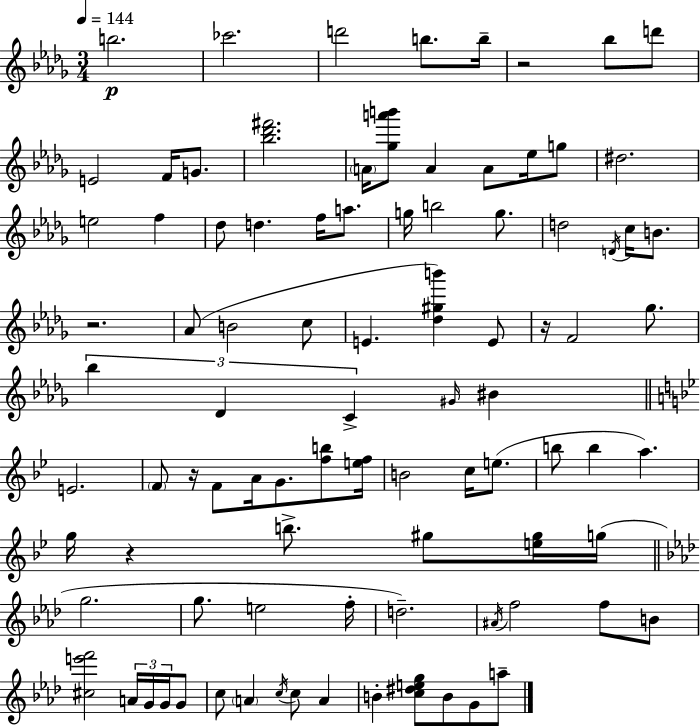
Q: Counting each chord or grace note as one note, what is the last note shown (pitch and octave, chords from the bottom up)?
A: A5